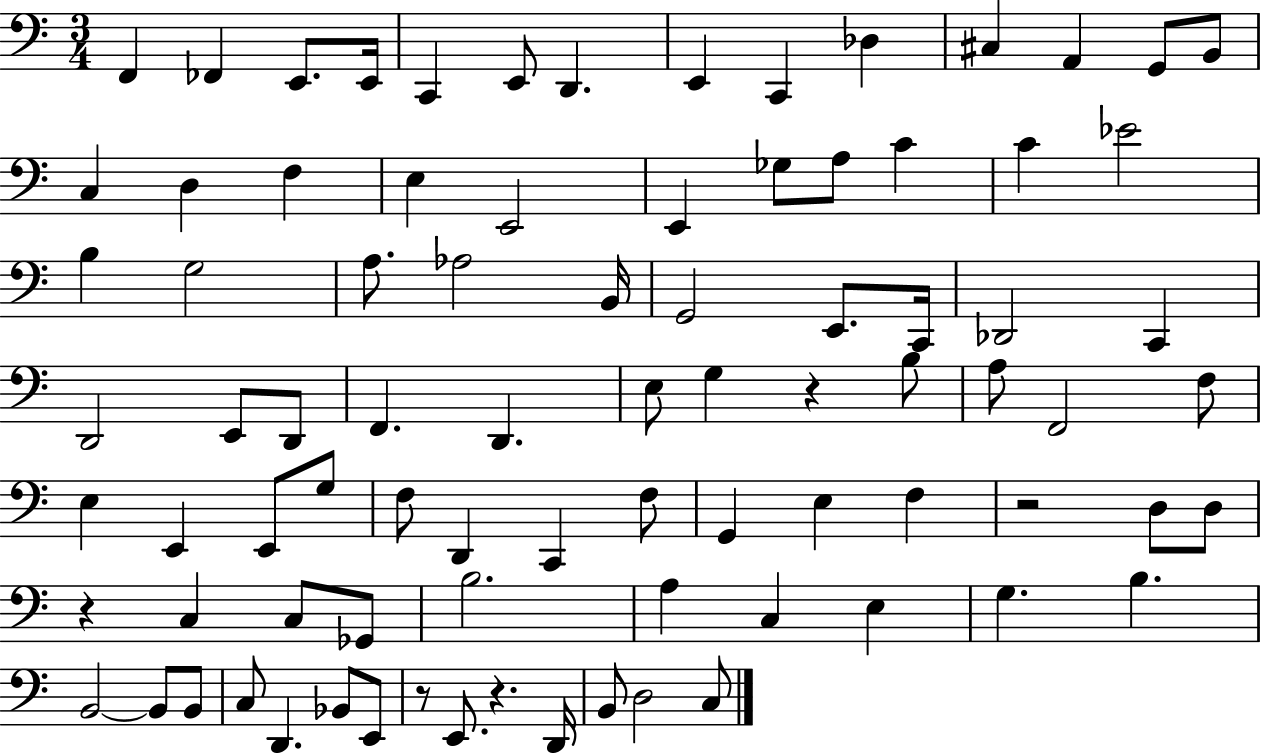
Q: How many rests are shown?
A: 5